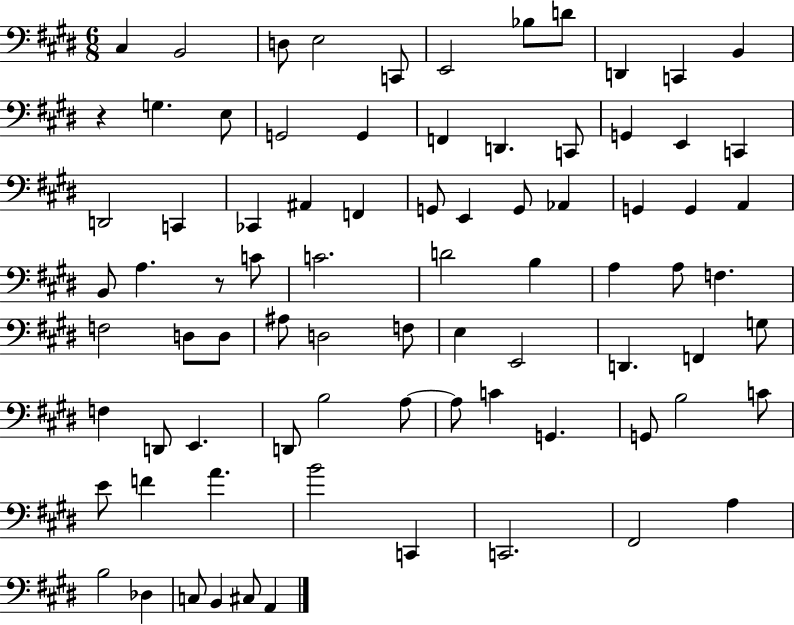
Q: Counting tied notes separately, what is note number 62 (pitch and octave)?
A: G2